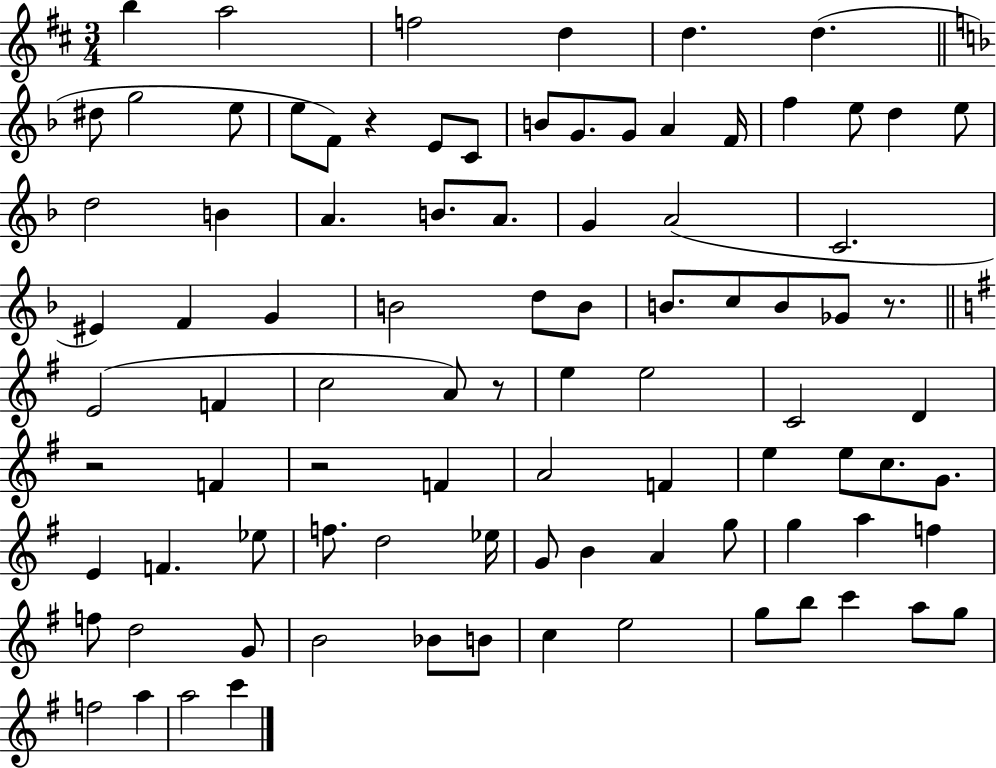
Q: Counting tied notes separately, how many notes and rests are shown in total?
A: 91